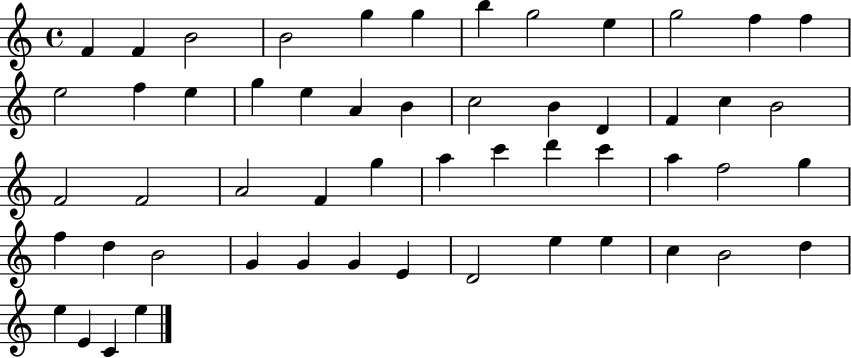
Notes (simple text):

F4/q F4/q B4/h B4/h G5/q G5/q B5/q G5/h E5/q G5/h F5/q F5/q E5/h F5/q E5/q G5/q E5/q A4/q B4/q C5/h B4/q D4/q F4/q C5/q B4/h F4/h F4/h A4/h F4/q G5/q A5/q C6/q D6/q C6/q A5/q F5/h G5/q F5/q D5/q B4/h G4/q G4/q G4/q E4/q D4/h E5/q E5/q C5/q B4/h D5/q E5/q E4/q C4/q E5/q